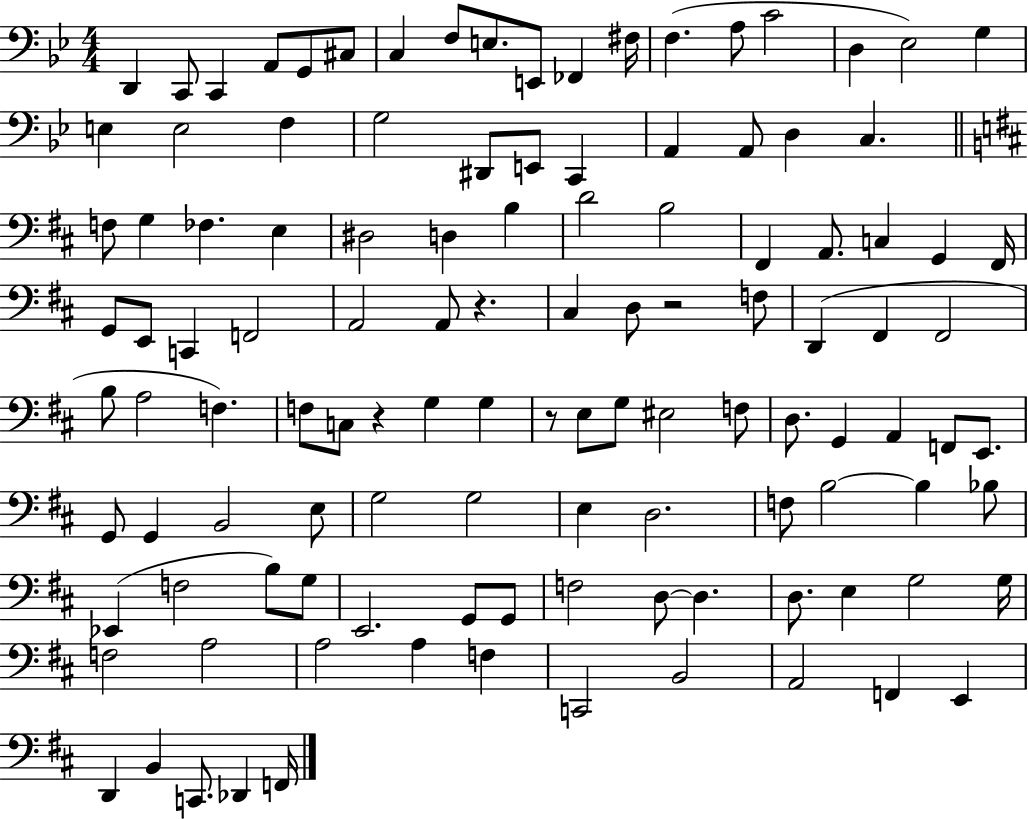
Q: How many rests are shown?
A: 4